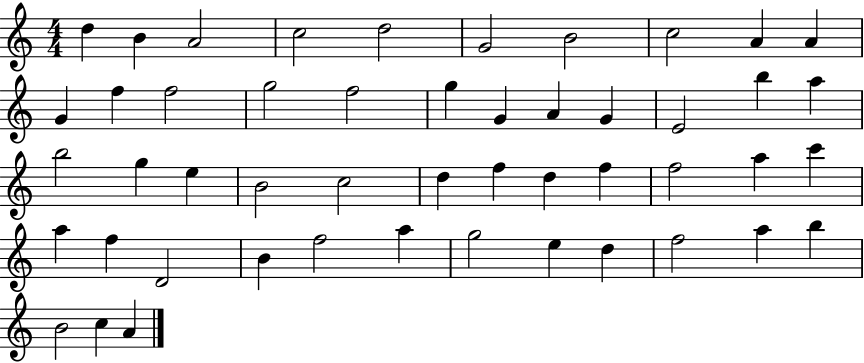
X:1
T:
M:4/4
L:1/8
K:C
d2 B2 A4 | c4 d4 | G4 B4 | c4 A2 A2 |
G2 f2 f4 | g4 f4 | g2 G2 A2 G2 | E4 b2 a2 |
b4 g2 e2 | B4 c4 | d2 f2 d2 f2 | f4 a2 c'2 |
a2 f2 D4 | B2 f4 a2 | g4 e2 d2 | f4 a2 b2 |
B4 c2 A2 |]